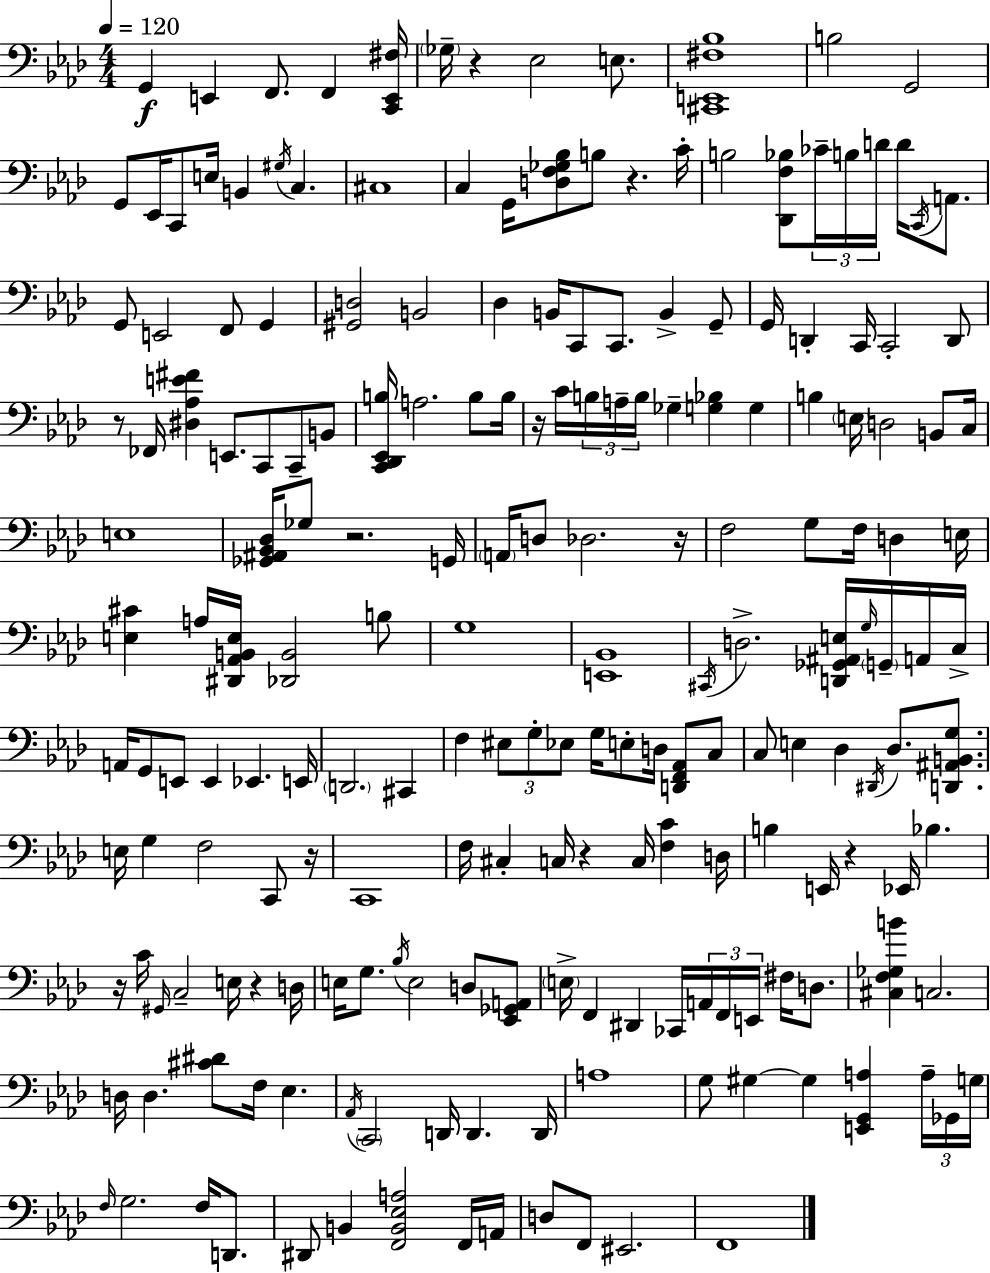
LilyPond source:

{
  \clef bass
  \numericTimeSignature
  \time 4/4
  \key aes \major
  \tempo 4 = 120
  g,4\f e,4 f,8. f,4 <c, e, fis>16 | \parenthesize ges16-- r4 ees2 e8. | <cis, e, fis bes>1 | b2 g,2 | \break g,8 ees,16 c,8 e16 b,4 \acciaccatura { gis16 } c4. | cis1 | c4 g,16 <d f ges bes>8 b8 r4. c'16-. | b2 <des, f bes>8 \tuplet 3/2 { ces'16-- b16 d'16 } d'16 \acciaccatura { c,16 } a,8. | \break g,8 e,2 f,8 g,4 | <gis, d>2 b,2 | des4 b,16 c,8 c,8. b,4-> g,8-- | g,16 d,4-. c,16 c,2-. d,8 | \break r8 fes,16 <dis aes e' fis'>4 e,8. c,8 c,8-- b,8 | <c, des, ees, b>16 a2. b8 b16 | r16 c'16 \tuplet 3/2 { b16 a16-- b16 } ges4-- <g bes>4 g4 | b4 \parenthesize e16 d2 b,8 c16 | \break e1 | <ges, ais, bes, des>16 ges8 r2. g,16 | \parenthesize a,16 d8 des2. r16 | f2 g8 f16 d4 e16 | \break <e cis'>4 a16 <dis, aes, b, e>16 <des, b,>2 b8 | g1 | <e, bes,>1 | \acciaccatura { cis,16 } d2.-> <d, ges, ais, e>16 \grace { g16 } \parenthesize g,16-- a,16 c16-> | \break a,16 g,8 e,8 e,4 ees,4. e,16 | \parenthesize d,2. cis,4 | f4 \tuplet 3/2 { eis8 g8-. ees8 } g16 e8-. d16 <d, f, aes,>8 c8 | c8 e4 des4 \acciaccatura { dis,16 } des8. <d, ais, b, g>8. | \break e16 g4 f2 c,8 r16 | c,1 | f16 cis4-. c16 r4 c16 <f c'>4 d16 | b4 e,16 r4 ees,16 bes4. | \break r16 c'16 \grace { gis,16 } c2-- e16 r4 d16 | e16 g8. \acciaccatura { bes16 } e2 d8 <ees, ges, a,>8 | \parenthesize e16-> f,4 dis,4 ces,16 \tuplet 3/2 { a,16 f,16 e,16 } fis16 d8. | <cis f ges b'>4 c2. | \break d16 d4. <cis' dis'>8 f16 ees4. | \acciaccatura { aes,16 } \parenthesize c,2 d,16 d,4. d,16 | a1 | g8 gis4~ gis4 <e, g, a>4 \tuplet 3/2 { a16-- ges,16 g16 } | \break \grace { f16 } g2. f16 d,8. | dis,8 b,4 <f, b, ees a>2 f,16 a,16 | d8 f,8 eis,2. | f,1 | \break \bar "|."
}